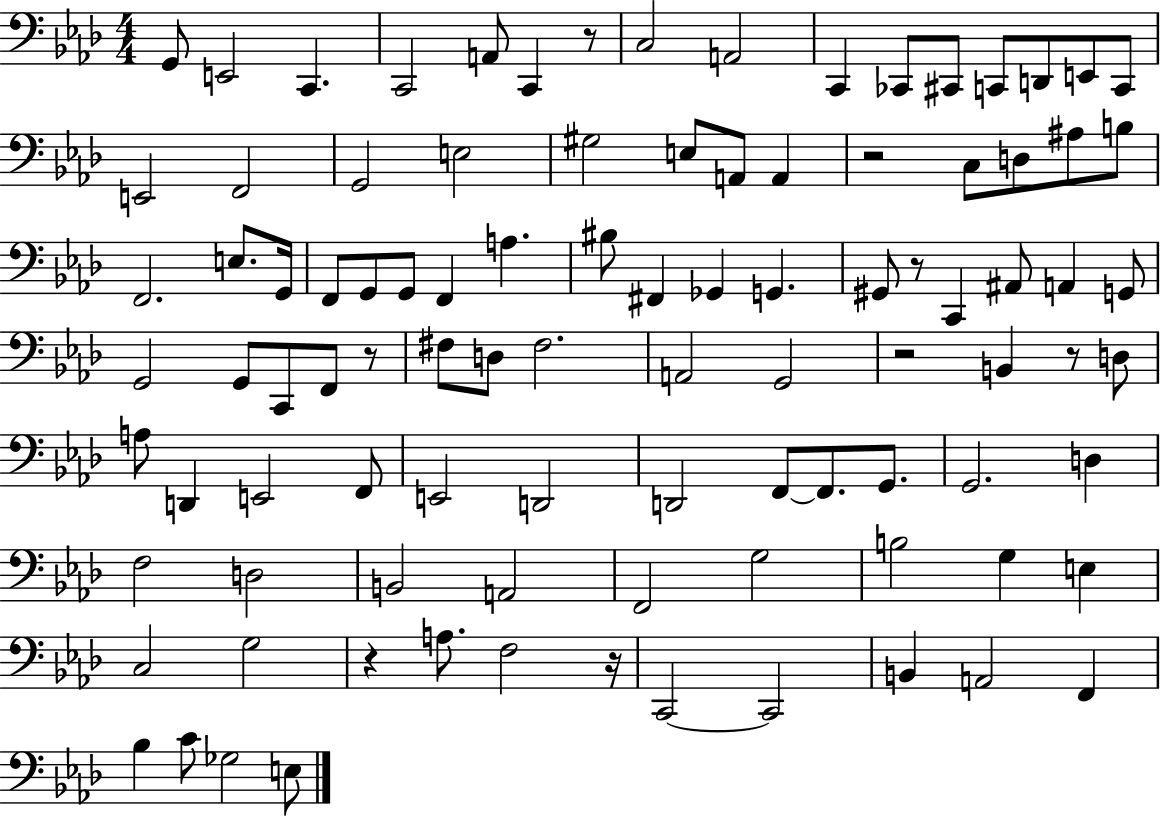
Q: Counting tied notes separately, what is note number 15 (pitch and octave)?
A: C2